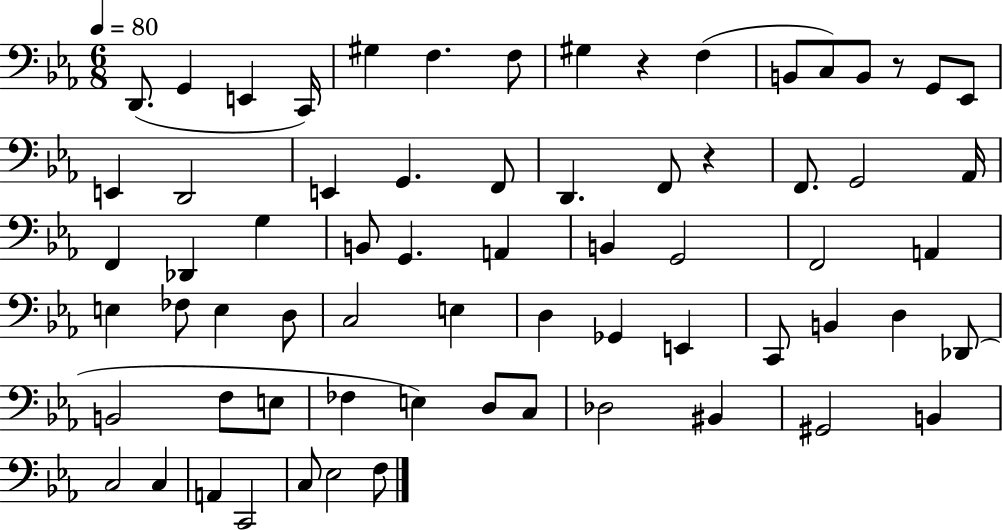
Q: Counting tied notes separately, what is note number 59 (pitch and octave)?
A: C3